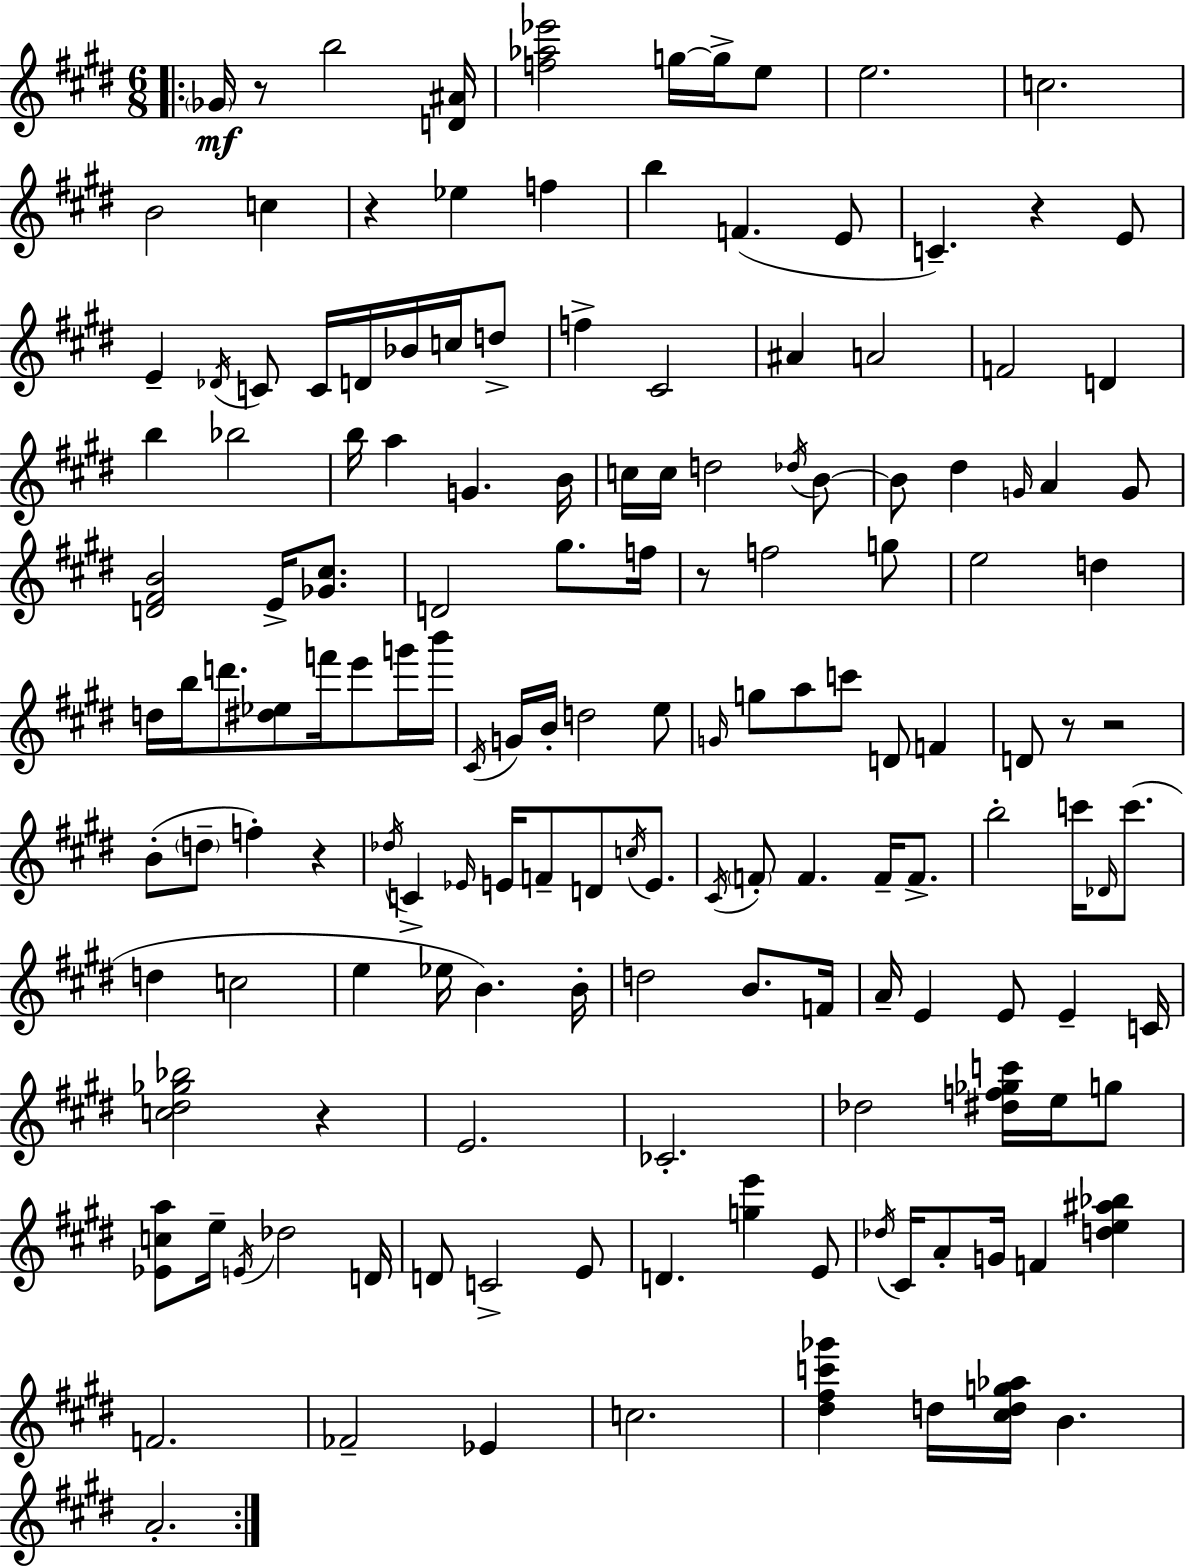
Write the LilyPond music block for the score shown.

{
  \clef treble
  \numericTimeSignature
  \time 6/8
  \key e \major
  \repeat volta 2 { \bar ".|:" \parenthesize ges'16\mf r8 b''2 <d' ais'>16 | <f'' aes'' ees'''>2 g''16~ g''16-> e''8 | e''2. | c''2. | \break b'2 c''4 | r4 ees''4 f''4 | b''4 f'4.( e'8 | c'4.--) r4 e'8 | \break e'4-- \acciaccatura { des'16 } c'8 c'16 d'16 bes'16 c''16 d''8-> | f''4-> cis'2 | ais'4 a'2 | f'2 d'4 | \break b''4 bes''2 | b''16 a''4 g'4. b'16 | c''16 c''16 d''2 \acciaccatura { des''16 } b'8~ | b'8 dis''4 \grace { g'16 } a'4 g'8 | \break <d' fis' b'>2 e'16-> <ges' cis''>8. | d'2 gis''8. f''16 | r8 f''2 g''8 | e''2 d''4 | \break d''16 b''16 d'''8. <dis'' ees''>8 f'''16 e'''8 g'''16 b'''16 | \acciaccatura { cis'16 } g'16 b'16-. d''2 e''8 | \grace { g'16 } g''8 a''8 c'''8 d'8 f'4 | d'8 r8 r2 | \break b'8-.( \parenthesize d''8-- f''4-.) r4 | \acciaccatura { des''16 } c'4-> \grace { ees'16 } e'16 f'8-- d'8 \acciaccatura { c''16 } e'8. | \acciaccatura { cis'16 } \parenthesize f'8-. f'4. f'16-- f'8.-> | b''2-. c'''16 \grace { des'16 } c'''8.( | \break d''4 c''2 | e''4 ees''16 b'4.) b'16-. | d''2 b'8. f'16 | a'16-- e'4 e'8 e'4-- c'16 | \break <c'' dis'' ges'' bes''>2 r4 | e'2. | ces'2.-. | des''2 <dis'' f'' ges'' c'''>16 e''16 g''8 | \break <ees' c'' a''>8 e''16-- \acciaccatura { e'16 } des''2 d'16 | d'8 c'2-> e'8 | d'4. <g'' e'''>4 e'8 | \acciaccatura { des''16 } cis'16 a'8-. g'16 f'4 <d'' e'' ais'' bes''>4 | \break f'2. | fes'2-- ees'4 | c''2. | <dis'' fis'' c''' ges'''>4 d''16 <cis'' d'' g'' aes''>16 b'4. | \break a'2.-. | }
}